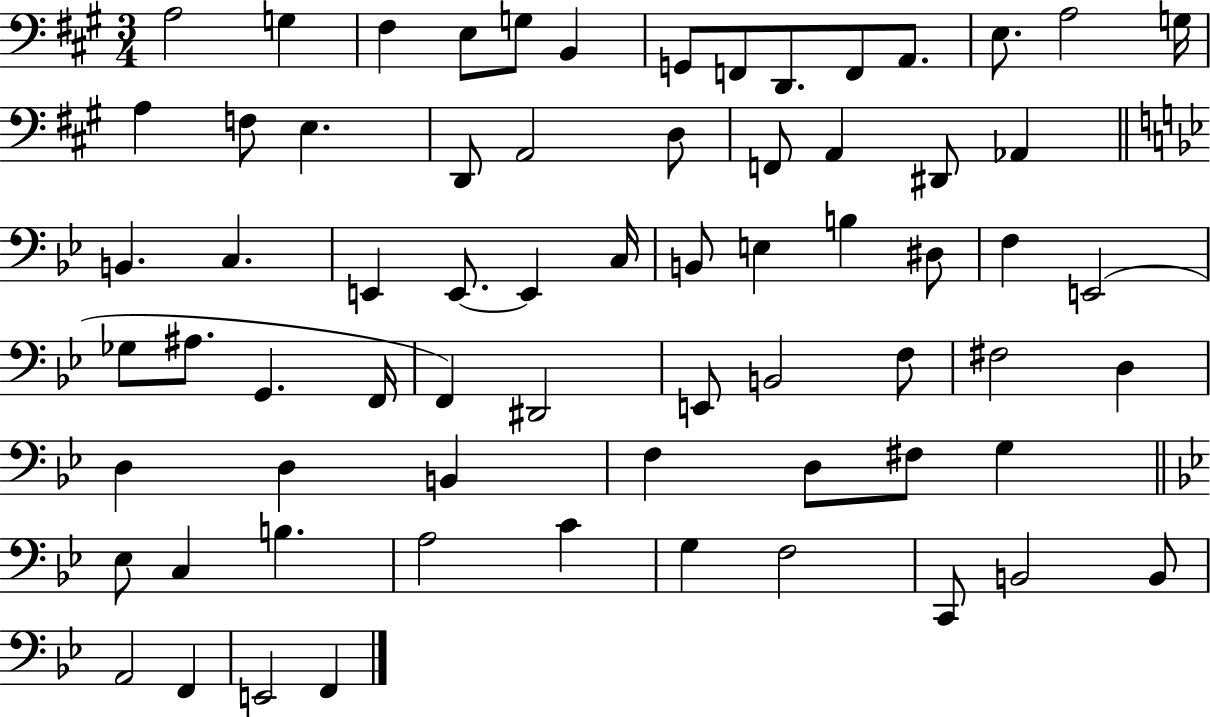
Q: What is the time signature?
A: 3/4